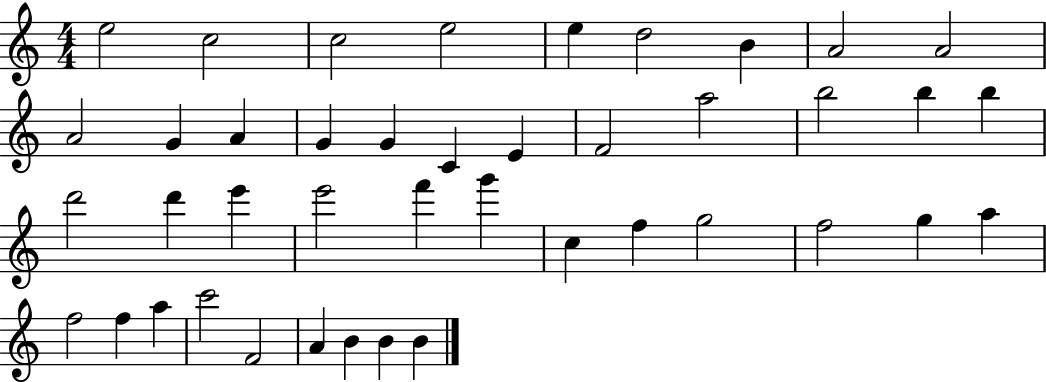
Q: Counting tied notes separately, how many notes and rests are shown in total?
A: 42